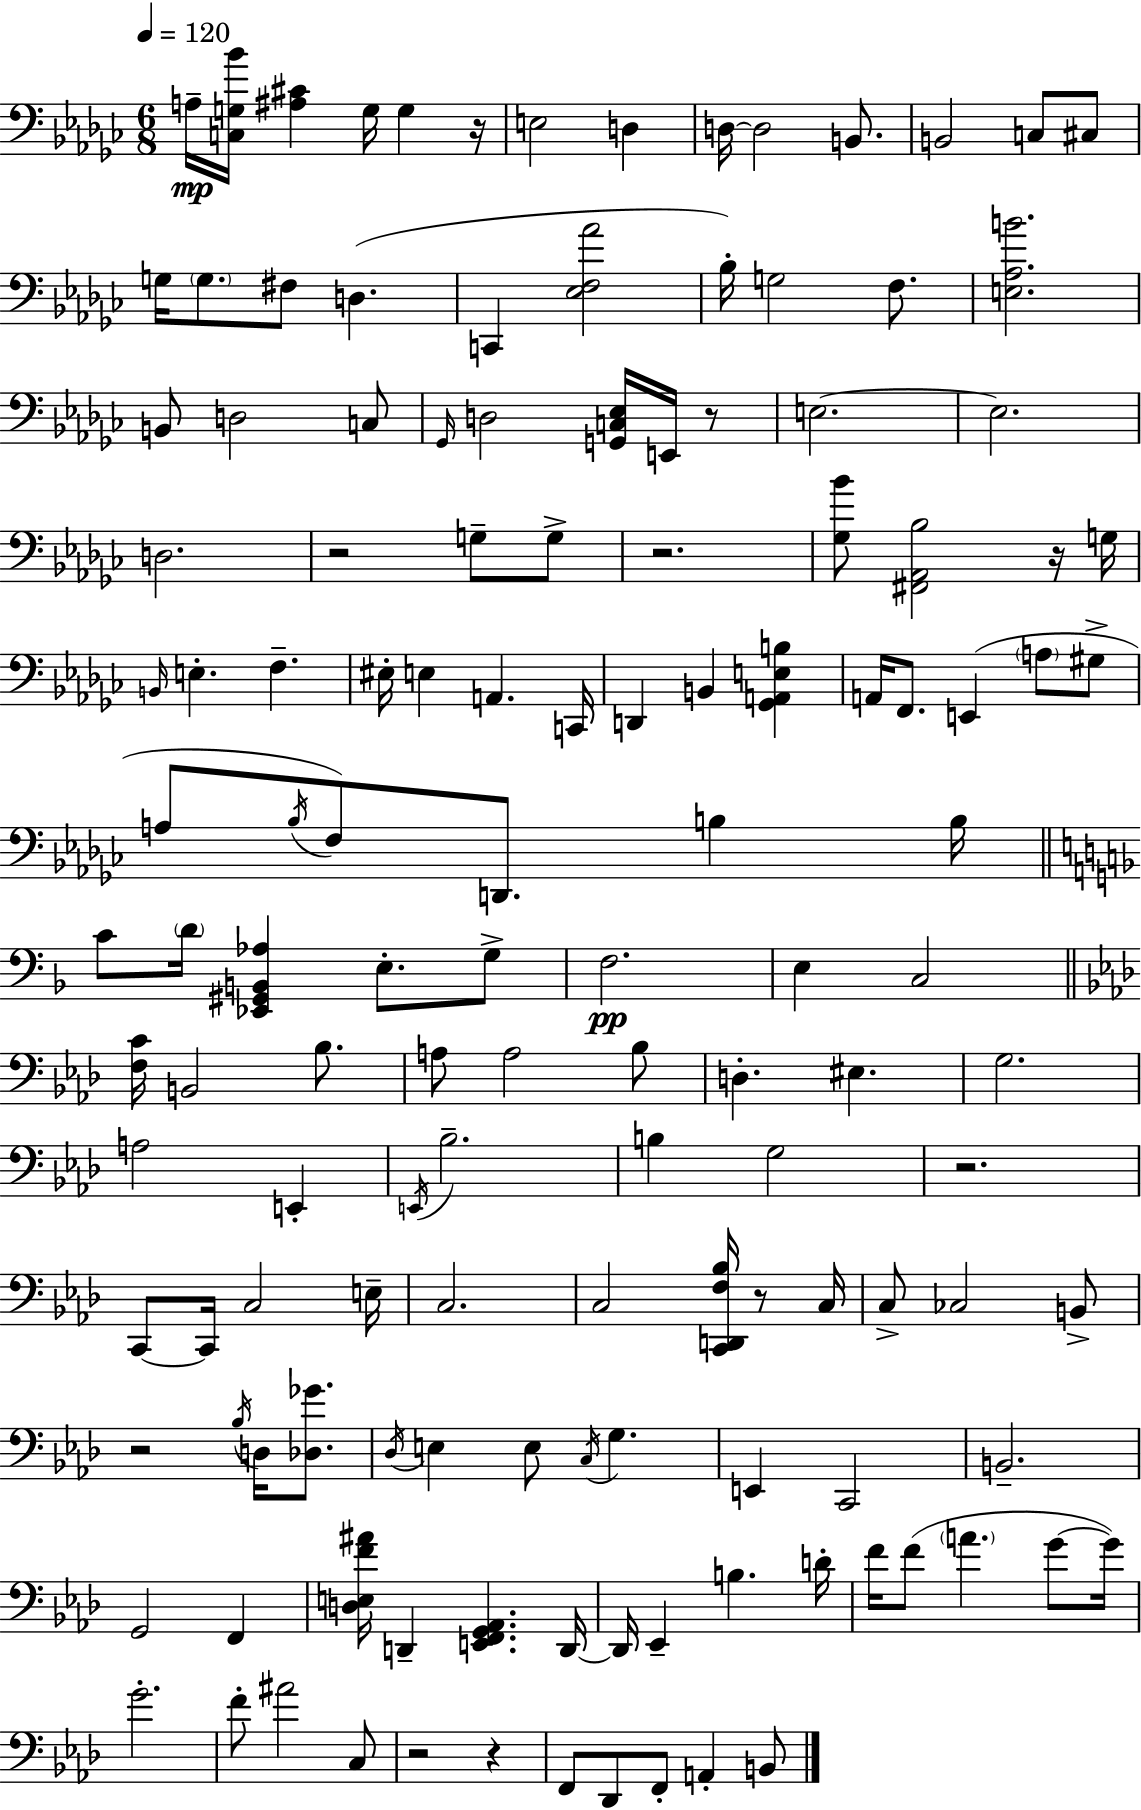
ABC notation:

X:1
T:
M:6/8
L:1/8
Q:1/4=120
K:Ebm clef=bass
!mp!!tenuto!=A,/2 [=C,=G,B]/2 [^A,^C]2 =G,/2 =G,2 z/2 | =E,4 =D,2 | =D,/2- =D,4 =B,,3/2 | =B,,4 =C, ^C, |
=G,/2 =G,3/2 ^F, (=D,3 | =C,,2 [E,F,A]4 | .B,/2) =G,4 F,3/2 | [=E,A,=B]6 |
=B,, =D,4 =C, | {G,,/2} =D,4 [=G,,=C,E,]/2 =E,,/2 z | =E,6- | =E,6 |
=D,6 | z4 !tenuto!=G, !accent!=G, | z6 | [G,B] [^F,,A,,B,]4 z/2 =G,/2 |
{=B,,/2} .=E,3 !tenuto!F,3 | .^E,/2 =E,2 =A,,3 =C,,/2 | =D,,2 =B,,2 [G,,=A,,=E,=B,]2 | =A,,/2 F,,3/2 (=E,,2 =A, !accent!^G, |
=A, {/B,/2} F,) =D,,3/2 =B,2 =B,/2 ||
K:F clef=bass
C D/2 [_E,,^G,,=B,,_A,]2 .=E,3/2 !accent!=G, | !pp!F,6 | E,2 C,4 ||
K:Ab clef=bass
[F,C]/2 =B,,4 _B,3/2 | =A, =A,4 B, | .=D,3 ^E,3 | G,6 |
=A,4 .=E,,2 | {/=E,,/2} !tenuto!B,6 | =B,2 G,4 | z6 |
C,,- C,,/2 C,4 !tenuto!=E,/2 | C,6 | C,4 [C,,=D,,F,B,]/2 z C,/2 | !accent!C, _C,4 !accent!=B,, |
z4 {/B,/2} =D,/2 [_D,_G]3/2 | {/D,/2} =E,2 =E, {/C,/2} G,3 | =E,,2 C,,4 | !tenuto!=B,,6 |
G,,4 F,,2 | [=D,=E,F^A]/2 !tenuto!=D,,2 [=E,,F,,G,,_A,,]3 =D,,/2- | =D,,/2 !tenuto!E,,2 =B,3 .=D/2 | F/2 (F =A3 G- G/2) |
.G6 | .F ^A4 C, | z4 z2 | F,, D,, .F,, .=A,,2 =B,, |]